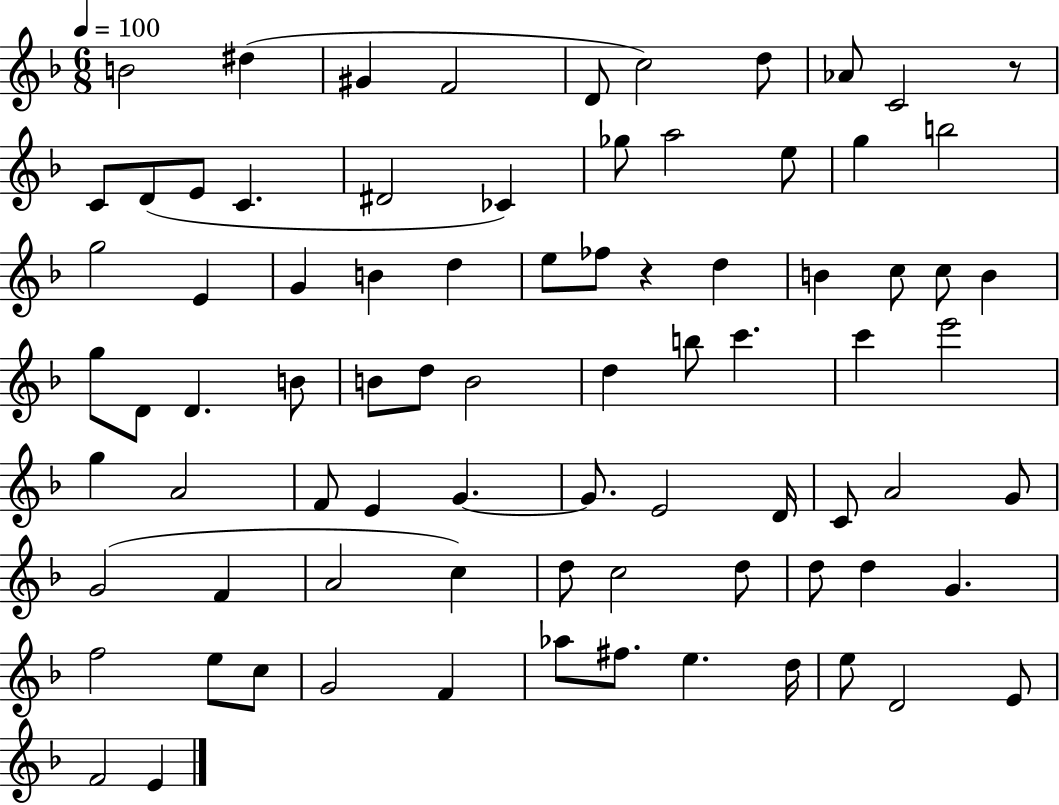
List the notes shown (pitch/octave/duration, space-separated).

B4/h D#5/q G#4/q F4/h D4/e C5/h D5/e Ab4/e C4/h R/e C4/e D4/e E4/e C4/q. D#4/h Cb4/q Gb5/e A5/h E5/e G5/q B5/h G5/h E4/q G4/q B4/q D5/q E5/e Fb5/e R/q D5/q B4/q C5/e C5/e B4/q G5/e D4/e D4/q. B4/e B4/e D5/e B4/h D5/q B5/e C6/q. C6/q E6/h G5/q A4/h F4/e E4/q G4/q. G4/e. E4/h D4/s C4/e A4/h G4/e G4/h F4/q A4/h C5/q D5/e C5/h D5/e D5/e D5/q G4/q. F5/h E5/e C5/e G4/h F4/q Ab5/e F#5/e. E5/q. D5/s E5/e D4/h E4/e F4/h E4/q